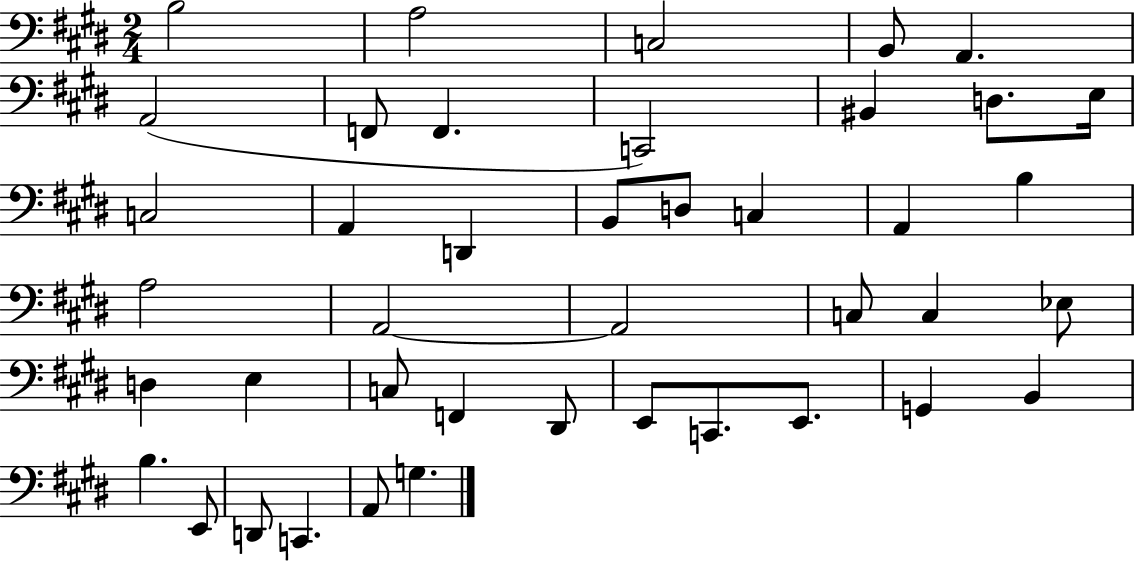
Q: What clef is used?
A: bass